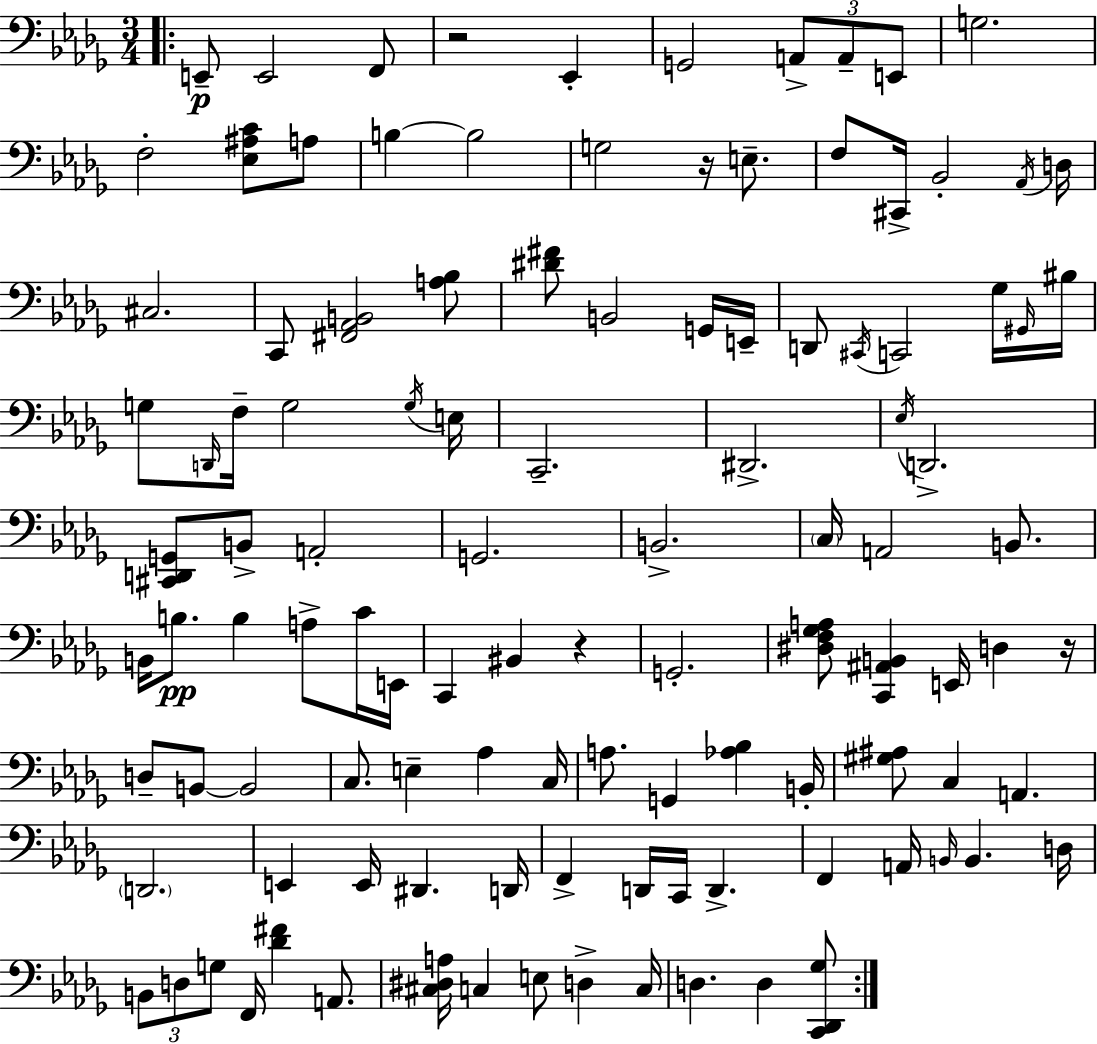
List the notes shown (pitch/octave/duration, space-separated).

E2/e E2/h F2/e R/h Eb2/q G2/h 3(A2/e A2/e E2/e) G3/h. F3/h [Eb3,A#3,C4]/e A3/e B3/q B3/h G3/h R/s E3/e. F3/e C#2/s Bb2/h {Ab2/s} D3/s C#3/h. C2/e [F#2,Ab2,B2]/h [A3,Bb3]/e [D#4,F#4]/e B2/h G2/s E2/s D2/e {C#2/s} C2/h Gb3/s {G#2/s} B#3/s G3/e {D2/s} F3/s G3/h {G3/s} E3/s C2/h. D#2/h. {Eb3/s} D2/h. [C#2,D2,G2]/e B2/e A2/h G2/h. B2/h. C3/s A2/h B2/e. B2/s B3/e. B3/q A3/e C4/s E2/s C2/q B#2/q R/q G2/h. [D#3,F3,Gb3,A3]/e [C2,A#2,B2]/q E2/s D3/q R/s D3/e B2/e B2/h C3/e. E3/q Ab3/q C3/s A3/e. G2/q [Ab3,Bb3]/q B2/s [G#3,A#3]/e C3/q A2/q. D2/h. E2/q E2/s D#2/q. D2/s F2/q D2/s C2/s D2/q. F2/q A2/s {B2/s} B2/q. D3/s 3(B2/e D3/e G3/e) F2/s [Db4,F#4]/q A2/e. [C#3,D#3,A3]/s C3/q E3/e D3/q C3/s D3/q. D3/q [C2,Db2,Gb3]/e